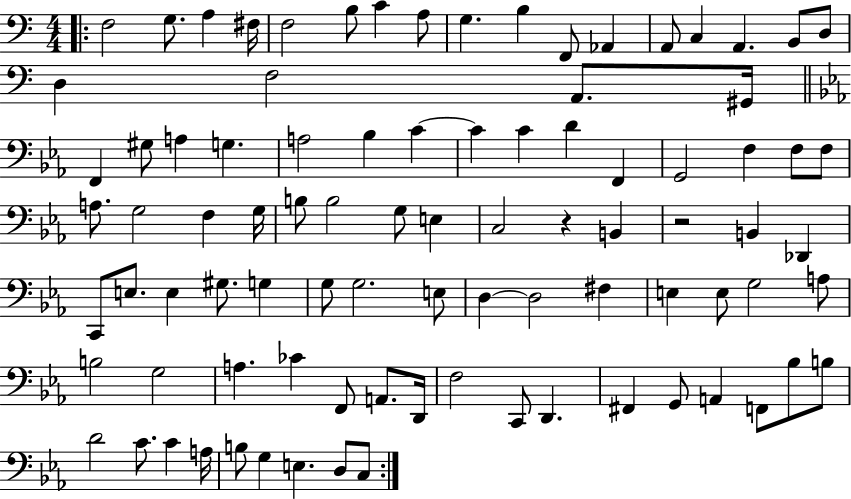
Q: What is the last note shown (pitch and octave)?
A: C3